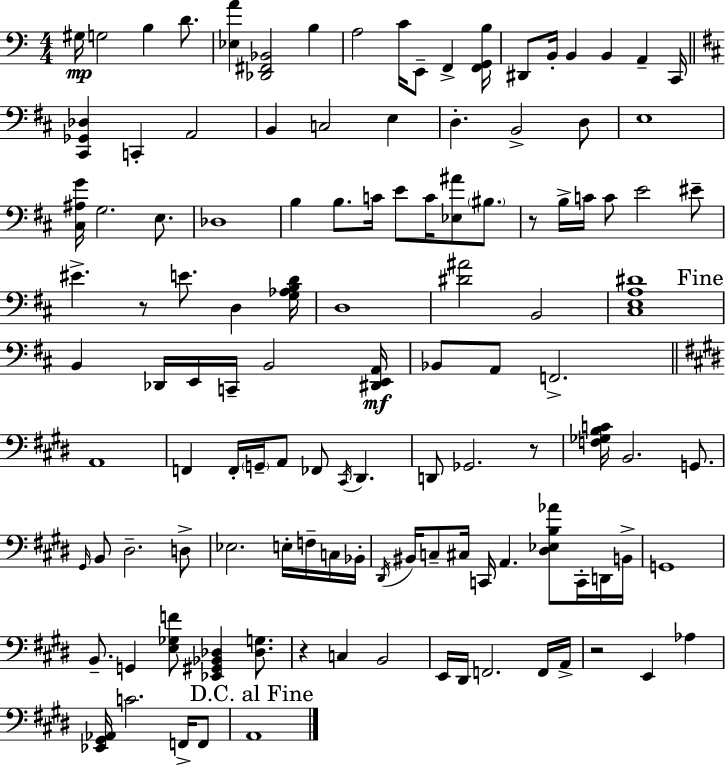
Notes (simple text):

G#3/s G3/h B3/q D4/e. [Eb3,A4]/q [Db2,F#2,Bb2]/h B3/q A3/h C4/s E2/e F2/q [F2,G2,B3]/s D#2/e B2/s B2/q B2/q A2/q C2/s [C#2,Gb2,Db3]/q C2/q A2/h B2/q C3/h E3/q D3/q. B2/h D3/e E3/w [C#3,A#3,G4]/s G3/h. E3/e. Db3/w B3/q B3/e. C4/s E4/e C4/s [Eb3,A#4]/e B#3/e. R/e B3/s C4/s C4/e E4/h E#4/e E#4/q. R/e E4/e. D3/q [G3,Ab3,B3,D4]/s D3/w [D#4,A#4]/h B2/h [C#3,E3,A3,D#4]/w B2/q Db2/s E2/s C2/s B2/h [D#2,E2,A2]/s Bb2/e A2/e F2/h. A2/w F2/q F2/s G2/s A2/e Fb2/e {C#2/s} D#2/q. D2/e Gb2/h. R/e [F3,Gb3,B3,C4]/s B2/h. G2/e. {G#2/s} B2/e D#3/h. D3/e Eb3/h. E3/s F3/s C3/s Bb2/s {D#2/s} B#2/s C3/e C#3/s C2/s A2/q. [D#3,Eb3,B3,Ab4]/e C2/s D2/s B2/s G2/w B2/e. G2/q [E3,Gb3,F4]/e [Eb2,G#2,Bb2,Db3]/q [Db3,G3]/e. R/q C3/q B2/h E2/s D#2/s F2/h. F2/s A2/s R/h E2/q Ab3/q [Eb2,G#2,Ab2]/s C4/h. F2/s F2/e A2/w